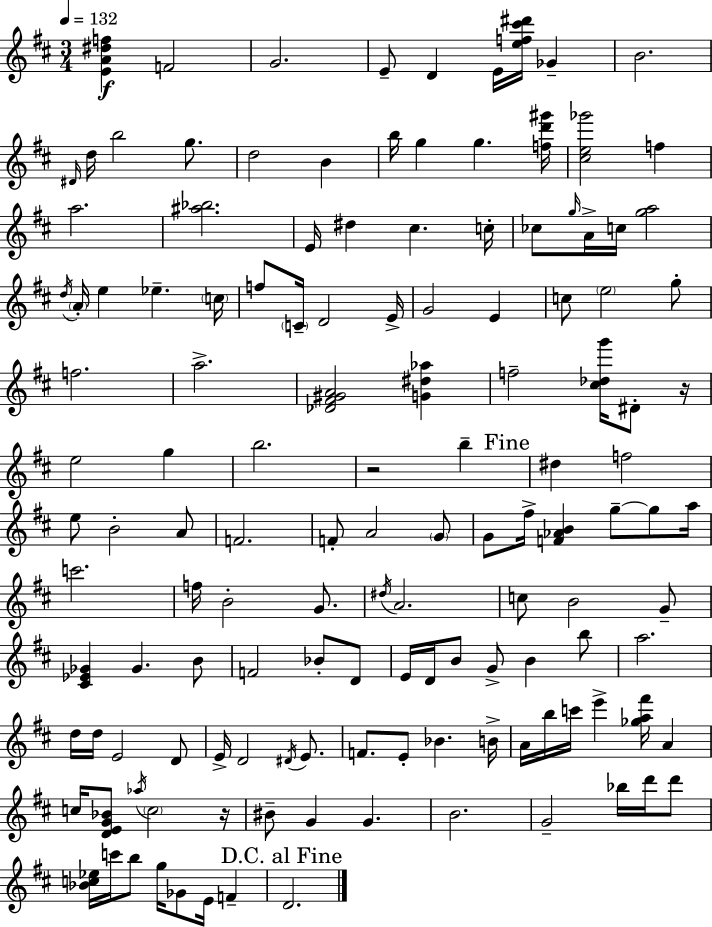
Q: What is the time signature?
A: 3/4